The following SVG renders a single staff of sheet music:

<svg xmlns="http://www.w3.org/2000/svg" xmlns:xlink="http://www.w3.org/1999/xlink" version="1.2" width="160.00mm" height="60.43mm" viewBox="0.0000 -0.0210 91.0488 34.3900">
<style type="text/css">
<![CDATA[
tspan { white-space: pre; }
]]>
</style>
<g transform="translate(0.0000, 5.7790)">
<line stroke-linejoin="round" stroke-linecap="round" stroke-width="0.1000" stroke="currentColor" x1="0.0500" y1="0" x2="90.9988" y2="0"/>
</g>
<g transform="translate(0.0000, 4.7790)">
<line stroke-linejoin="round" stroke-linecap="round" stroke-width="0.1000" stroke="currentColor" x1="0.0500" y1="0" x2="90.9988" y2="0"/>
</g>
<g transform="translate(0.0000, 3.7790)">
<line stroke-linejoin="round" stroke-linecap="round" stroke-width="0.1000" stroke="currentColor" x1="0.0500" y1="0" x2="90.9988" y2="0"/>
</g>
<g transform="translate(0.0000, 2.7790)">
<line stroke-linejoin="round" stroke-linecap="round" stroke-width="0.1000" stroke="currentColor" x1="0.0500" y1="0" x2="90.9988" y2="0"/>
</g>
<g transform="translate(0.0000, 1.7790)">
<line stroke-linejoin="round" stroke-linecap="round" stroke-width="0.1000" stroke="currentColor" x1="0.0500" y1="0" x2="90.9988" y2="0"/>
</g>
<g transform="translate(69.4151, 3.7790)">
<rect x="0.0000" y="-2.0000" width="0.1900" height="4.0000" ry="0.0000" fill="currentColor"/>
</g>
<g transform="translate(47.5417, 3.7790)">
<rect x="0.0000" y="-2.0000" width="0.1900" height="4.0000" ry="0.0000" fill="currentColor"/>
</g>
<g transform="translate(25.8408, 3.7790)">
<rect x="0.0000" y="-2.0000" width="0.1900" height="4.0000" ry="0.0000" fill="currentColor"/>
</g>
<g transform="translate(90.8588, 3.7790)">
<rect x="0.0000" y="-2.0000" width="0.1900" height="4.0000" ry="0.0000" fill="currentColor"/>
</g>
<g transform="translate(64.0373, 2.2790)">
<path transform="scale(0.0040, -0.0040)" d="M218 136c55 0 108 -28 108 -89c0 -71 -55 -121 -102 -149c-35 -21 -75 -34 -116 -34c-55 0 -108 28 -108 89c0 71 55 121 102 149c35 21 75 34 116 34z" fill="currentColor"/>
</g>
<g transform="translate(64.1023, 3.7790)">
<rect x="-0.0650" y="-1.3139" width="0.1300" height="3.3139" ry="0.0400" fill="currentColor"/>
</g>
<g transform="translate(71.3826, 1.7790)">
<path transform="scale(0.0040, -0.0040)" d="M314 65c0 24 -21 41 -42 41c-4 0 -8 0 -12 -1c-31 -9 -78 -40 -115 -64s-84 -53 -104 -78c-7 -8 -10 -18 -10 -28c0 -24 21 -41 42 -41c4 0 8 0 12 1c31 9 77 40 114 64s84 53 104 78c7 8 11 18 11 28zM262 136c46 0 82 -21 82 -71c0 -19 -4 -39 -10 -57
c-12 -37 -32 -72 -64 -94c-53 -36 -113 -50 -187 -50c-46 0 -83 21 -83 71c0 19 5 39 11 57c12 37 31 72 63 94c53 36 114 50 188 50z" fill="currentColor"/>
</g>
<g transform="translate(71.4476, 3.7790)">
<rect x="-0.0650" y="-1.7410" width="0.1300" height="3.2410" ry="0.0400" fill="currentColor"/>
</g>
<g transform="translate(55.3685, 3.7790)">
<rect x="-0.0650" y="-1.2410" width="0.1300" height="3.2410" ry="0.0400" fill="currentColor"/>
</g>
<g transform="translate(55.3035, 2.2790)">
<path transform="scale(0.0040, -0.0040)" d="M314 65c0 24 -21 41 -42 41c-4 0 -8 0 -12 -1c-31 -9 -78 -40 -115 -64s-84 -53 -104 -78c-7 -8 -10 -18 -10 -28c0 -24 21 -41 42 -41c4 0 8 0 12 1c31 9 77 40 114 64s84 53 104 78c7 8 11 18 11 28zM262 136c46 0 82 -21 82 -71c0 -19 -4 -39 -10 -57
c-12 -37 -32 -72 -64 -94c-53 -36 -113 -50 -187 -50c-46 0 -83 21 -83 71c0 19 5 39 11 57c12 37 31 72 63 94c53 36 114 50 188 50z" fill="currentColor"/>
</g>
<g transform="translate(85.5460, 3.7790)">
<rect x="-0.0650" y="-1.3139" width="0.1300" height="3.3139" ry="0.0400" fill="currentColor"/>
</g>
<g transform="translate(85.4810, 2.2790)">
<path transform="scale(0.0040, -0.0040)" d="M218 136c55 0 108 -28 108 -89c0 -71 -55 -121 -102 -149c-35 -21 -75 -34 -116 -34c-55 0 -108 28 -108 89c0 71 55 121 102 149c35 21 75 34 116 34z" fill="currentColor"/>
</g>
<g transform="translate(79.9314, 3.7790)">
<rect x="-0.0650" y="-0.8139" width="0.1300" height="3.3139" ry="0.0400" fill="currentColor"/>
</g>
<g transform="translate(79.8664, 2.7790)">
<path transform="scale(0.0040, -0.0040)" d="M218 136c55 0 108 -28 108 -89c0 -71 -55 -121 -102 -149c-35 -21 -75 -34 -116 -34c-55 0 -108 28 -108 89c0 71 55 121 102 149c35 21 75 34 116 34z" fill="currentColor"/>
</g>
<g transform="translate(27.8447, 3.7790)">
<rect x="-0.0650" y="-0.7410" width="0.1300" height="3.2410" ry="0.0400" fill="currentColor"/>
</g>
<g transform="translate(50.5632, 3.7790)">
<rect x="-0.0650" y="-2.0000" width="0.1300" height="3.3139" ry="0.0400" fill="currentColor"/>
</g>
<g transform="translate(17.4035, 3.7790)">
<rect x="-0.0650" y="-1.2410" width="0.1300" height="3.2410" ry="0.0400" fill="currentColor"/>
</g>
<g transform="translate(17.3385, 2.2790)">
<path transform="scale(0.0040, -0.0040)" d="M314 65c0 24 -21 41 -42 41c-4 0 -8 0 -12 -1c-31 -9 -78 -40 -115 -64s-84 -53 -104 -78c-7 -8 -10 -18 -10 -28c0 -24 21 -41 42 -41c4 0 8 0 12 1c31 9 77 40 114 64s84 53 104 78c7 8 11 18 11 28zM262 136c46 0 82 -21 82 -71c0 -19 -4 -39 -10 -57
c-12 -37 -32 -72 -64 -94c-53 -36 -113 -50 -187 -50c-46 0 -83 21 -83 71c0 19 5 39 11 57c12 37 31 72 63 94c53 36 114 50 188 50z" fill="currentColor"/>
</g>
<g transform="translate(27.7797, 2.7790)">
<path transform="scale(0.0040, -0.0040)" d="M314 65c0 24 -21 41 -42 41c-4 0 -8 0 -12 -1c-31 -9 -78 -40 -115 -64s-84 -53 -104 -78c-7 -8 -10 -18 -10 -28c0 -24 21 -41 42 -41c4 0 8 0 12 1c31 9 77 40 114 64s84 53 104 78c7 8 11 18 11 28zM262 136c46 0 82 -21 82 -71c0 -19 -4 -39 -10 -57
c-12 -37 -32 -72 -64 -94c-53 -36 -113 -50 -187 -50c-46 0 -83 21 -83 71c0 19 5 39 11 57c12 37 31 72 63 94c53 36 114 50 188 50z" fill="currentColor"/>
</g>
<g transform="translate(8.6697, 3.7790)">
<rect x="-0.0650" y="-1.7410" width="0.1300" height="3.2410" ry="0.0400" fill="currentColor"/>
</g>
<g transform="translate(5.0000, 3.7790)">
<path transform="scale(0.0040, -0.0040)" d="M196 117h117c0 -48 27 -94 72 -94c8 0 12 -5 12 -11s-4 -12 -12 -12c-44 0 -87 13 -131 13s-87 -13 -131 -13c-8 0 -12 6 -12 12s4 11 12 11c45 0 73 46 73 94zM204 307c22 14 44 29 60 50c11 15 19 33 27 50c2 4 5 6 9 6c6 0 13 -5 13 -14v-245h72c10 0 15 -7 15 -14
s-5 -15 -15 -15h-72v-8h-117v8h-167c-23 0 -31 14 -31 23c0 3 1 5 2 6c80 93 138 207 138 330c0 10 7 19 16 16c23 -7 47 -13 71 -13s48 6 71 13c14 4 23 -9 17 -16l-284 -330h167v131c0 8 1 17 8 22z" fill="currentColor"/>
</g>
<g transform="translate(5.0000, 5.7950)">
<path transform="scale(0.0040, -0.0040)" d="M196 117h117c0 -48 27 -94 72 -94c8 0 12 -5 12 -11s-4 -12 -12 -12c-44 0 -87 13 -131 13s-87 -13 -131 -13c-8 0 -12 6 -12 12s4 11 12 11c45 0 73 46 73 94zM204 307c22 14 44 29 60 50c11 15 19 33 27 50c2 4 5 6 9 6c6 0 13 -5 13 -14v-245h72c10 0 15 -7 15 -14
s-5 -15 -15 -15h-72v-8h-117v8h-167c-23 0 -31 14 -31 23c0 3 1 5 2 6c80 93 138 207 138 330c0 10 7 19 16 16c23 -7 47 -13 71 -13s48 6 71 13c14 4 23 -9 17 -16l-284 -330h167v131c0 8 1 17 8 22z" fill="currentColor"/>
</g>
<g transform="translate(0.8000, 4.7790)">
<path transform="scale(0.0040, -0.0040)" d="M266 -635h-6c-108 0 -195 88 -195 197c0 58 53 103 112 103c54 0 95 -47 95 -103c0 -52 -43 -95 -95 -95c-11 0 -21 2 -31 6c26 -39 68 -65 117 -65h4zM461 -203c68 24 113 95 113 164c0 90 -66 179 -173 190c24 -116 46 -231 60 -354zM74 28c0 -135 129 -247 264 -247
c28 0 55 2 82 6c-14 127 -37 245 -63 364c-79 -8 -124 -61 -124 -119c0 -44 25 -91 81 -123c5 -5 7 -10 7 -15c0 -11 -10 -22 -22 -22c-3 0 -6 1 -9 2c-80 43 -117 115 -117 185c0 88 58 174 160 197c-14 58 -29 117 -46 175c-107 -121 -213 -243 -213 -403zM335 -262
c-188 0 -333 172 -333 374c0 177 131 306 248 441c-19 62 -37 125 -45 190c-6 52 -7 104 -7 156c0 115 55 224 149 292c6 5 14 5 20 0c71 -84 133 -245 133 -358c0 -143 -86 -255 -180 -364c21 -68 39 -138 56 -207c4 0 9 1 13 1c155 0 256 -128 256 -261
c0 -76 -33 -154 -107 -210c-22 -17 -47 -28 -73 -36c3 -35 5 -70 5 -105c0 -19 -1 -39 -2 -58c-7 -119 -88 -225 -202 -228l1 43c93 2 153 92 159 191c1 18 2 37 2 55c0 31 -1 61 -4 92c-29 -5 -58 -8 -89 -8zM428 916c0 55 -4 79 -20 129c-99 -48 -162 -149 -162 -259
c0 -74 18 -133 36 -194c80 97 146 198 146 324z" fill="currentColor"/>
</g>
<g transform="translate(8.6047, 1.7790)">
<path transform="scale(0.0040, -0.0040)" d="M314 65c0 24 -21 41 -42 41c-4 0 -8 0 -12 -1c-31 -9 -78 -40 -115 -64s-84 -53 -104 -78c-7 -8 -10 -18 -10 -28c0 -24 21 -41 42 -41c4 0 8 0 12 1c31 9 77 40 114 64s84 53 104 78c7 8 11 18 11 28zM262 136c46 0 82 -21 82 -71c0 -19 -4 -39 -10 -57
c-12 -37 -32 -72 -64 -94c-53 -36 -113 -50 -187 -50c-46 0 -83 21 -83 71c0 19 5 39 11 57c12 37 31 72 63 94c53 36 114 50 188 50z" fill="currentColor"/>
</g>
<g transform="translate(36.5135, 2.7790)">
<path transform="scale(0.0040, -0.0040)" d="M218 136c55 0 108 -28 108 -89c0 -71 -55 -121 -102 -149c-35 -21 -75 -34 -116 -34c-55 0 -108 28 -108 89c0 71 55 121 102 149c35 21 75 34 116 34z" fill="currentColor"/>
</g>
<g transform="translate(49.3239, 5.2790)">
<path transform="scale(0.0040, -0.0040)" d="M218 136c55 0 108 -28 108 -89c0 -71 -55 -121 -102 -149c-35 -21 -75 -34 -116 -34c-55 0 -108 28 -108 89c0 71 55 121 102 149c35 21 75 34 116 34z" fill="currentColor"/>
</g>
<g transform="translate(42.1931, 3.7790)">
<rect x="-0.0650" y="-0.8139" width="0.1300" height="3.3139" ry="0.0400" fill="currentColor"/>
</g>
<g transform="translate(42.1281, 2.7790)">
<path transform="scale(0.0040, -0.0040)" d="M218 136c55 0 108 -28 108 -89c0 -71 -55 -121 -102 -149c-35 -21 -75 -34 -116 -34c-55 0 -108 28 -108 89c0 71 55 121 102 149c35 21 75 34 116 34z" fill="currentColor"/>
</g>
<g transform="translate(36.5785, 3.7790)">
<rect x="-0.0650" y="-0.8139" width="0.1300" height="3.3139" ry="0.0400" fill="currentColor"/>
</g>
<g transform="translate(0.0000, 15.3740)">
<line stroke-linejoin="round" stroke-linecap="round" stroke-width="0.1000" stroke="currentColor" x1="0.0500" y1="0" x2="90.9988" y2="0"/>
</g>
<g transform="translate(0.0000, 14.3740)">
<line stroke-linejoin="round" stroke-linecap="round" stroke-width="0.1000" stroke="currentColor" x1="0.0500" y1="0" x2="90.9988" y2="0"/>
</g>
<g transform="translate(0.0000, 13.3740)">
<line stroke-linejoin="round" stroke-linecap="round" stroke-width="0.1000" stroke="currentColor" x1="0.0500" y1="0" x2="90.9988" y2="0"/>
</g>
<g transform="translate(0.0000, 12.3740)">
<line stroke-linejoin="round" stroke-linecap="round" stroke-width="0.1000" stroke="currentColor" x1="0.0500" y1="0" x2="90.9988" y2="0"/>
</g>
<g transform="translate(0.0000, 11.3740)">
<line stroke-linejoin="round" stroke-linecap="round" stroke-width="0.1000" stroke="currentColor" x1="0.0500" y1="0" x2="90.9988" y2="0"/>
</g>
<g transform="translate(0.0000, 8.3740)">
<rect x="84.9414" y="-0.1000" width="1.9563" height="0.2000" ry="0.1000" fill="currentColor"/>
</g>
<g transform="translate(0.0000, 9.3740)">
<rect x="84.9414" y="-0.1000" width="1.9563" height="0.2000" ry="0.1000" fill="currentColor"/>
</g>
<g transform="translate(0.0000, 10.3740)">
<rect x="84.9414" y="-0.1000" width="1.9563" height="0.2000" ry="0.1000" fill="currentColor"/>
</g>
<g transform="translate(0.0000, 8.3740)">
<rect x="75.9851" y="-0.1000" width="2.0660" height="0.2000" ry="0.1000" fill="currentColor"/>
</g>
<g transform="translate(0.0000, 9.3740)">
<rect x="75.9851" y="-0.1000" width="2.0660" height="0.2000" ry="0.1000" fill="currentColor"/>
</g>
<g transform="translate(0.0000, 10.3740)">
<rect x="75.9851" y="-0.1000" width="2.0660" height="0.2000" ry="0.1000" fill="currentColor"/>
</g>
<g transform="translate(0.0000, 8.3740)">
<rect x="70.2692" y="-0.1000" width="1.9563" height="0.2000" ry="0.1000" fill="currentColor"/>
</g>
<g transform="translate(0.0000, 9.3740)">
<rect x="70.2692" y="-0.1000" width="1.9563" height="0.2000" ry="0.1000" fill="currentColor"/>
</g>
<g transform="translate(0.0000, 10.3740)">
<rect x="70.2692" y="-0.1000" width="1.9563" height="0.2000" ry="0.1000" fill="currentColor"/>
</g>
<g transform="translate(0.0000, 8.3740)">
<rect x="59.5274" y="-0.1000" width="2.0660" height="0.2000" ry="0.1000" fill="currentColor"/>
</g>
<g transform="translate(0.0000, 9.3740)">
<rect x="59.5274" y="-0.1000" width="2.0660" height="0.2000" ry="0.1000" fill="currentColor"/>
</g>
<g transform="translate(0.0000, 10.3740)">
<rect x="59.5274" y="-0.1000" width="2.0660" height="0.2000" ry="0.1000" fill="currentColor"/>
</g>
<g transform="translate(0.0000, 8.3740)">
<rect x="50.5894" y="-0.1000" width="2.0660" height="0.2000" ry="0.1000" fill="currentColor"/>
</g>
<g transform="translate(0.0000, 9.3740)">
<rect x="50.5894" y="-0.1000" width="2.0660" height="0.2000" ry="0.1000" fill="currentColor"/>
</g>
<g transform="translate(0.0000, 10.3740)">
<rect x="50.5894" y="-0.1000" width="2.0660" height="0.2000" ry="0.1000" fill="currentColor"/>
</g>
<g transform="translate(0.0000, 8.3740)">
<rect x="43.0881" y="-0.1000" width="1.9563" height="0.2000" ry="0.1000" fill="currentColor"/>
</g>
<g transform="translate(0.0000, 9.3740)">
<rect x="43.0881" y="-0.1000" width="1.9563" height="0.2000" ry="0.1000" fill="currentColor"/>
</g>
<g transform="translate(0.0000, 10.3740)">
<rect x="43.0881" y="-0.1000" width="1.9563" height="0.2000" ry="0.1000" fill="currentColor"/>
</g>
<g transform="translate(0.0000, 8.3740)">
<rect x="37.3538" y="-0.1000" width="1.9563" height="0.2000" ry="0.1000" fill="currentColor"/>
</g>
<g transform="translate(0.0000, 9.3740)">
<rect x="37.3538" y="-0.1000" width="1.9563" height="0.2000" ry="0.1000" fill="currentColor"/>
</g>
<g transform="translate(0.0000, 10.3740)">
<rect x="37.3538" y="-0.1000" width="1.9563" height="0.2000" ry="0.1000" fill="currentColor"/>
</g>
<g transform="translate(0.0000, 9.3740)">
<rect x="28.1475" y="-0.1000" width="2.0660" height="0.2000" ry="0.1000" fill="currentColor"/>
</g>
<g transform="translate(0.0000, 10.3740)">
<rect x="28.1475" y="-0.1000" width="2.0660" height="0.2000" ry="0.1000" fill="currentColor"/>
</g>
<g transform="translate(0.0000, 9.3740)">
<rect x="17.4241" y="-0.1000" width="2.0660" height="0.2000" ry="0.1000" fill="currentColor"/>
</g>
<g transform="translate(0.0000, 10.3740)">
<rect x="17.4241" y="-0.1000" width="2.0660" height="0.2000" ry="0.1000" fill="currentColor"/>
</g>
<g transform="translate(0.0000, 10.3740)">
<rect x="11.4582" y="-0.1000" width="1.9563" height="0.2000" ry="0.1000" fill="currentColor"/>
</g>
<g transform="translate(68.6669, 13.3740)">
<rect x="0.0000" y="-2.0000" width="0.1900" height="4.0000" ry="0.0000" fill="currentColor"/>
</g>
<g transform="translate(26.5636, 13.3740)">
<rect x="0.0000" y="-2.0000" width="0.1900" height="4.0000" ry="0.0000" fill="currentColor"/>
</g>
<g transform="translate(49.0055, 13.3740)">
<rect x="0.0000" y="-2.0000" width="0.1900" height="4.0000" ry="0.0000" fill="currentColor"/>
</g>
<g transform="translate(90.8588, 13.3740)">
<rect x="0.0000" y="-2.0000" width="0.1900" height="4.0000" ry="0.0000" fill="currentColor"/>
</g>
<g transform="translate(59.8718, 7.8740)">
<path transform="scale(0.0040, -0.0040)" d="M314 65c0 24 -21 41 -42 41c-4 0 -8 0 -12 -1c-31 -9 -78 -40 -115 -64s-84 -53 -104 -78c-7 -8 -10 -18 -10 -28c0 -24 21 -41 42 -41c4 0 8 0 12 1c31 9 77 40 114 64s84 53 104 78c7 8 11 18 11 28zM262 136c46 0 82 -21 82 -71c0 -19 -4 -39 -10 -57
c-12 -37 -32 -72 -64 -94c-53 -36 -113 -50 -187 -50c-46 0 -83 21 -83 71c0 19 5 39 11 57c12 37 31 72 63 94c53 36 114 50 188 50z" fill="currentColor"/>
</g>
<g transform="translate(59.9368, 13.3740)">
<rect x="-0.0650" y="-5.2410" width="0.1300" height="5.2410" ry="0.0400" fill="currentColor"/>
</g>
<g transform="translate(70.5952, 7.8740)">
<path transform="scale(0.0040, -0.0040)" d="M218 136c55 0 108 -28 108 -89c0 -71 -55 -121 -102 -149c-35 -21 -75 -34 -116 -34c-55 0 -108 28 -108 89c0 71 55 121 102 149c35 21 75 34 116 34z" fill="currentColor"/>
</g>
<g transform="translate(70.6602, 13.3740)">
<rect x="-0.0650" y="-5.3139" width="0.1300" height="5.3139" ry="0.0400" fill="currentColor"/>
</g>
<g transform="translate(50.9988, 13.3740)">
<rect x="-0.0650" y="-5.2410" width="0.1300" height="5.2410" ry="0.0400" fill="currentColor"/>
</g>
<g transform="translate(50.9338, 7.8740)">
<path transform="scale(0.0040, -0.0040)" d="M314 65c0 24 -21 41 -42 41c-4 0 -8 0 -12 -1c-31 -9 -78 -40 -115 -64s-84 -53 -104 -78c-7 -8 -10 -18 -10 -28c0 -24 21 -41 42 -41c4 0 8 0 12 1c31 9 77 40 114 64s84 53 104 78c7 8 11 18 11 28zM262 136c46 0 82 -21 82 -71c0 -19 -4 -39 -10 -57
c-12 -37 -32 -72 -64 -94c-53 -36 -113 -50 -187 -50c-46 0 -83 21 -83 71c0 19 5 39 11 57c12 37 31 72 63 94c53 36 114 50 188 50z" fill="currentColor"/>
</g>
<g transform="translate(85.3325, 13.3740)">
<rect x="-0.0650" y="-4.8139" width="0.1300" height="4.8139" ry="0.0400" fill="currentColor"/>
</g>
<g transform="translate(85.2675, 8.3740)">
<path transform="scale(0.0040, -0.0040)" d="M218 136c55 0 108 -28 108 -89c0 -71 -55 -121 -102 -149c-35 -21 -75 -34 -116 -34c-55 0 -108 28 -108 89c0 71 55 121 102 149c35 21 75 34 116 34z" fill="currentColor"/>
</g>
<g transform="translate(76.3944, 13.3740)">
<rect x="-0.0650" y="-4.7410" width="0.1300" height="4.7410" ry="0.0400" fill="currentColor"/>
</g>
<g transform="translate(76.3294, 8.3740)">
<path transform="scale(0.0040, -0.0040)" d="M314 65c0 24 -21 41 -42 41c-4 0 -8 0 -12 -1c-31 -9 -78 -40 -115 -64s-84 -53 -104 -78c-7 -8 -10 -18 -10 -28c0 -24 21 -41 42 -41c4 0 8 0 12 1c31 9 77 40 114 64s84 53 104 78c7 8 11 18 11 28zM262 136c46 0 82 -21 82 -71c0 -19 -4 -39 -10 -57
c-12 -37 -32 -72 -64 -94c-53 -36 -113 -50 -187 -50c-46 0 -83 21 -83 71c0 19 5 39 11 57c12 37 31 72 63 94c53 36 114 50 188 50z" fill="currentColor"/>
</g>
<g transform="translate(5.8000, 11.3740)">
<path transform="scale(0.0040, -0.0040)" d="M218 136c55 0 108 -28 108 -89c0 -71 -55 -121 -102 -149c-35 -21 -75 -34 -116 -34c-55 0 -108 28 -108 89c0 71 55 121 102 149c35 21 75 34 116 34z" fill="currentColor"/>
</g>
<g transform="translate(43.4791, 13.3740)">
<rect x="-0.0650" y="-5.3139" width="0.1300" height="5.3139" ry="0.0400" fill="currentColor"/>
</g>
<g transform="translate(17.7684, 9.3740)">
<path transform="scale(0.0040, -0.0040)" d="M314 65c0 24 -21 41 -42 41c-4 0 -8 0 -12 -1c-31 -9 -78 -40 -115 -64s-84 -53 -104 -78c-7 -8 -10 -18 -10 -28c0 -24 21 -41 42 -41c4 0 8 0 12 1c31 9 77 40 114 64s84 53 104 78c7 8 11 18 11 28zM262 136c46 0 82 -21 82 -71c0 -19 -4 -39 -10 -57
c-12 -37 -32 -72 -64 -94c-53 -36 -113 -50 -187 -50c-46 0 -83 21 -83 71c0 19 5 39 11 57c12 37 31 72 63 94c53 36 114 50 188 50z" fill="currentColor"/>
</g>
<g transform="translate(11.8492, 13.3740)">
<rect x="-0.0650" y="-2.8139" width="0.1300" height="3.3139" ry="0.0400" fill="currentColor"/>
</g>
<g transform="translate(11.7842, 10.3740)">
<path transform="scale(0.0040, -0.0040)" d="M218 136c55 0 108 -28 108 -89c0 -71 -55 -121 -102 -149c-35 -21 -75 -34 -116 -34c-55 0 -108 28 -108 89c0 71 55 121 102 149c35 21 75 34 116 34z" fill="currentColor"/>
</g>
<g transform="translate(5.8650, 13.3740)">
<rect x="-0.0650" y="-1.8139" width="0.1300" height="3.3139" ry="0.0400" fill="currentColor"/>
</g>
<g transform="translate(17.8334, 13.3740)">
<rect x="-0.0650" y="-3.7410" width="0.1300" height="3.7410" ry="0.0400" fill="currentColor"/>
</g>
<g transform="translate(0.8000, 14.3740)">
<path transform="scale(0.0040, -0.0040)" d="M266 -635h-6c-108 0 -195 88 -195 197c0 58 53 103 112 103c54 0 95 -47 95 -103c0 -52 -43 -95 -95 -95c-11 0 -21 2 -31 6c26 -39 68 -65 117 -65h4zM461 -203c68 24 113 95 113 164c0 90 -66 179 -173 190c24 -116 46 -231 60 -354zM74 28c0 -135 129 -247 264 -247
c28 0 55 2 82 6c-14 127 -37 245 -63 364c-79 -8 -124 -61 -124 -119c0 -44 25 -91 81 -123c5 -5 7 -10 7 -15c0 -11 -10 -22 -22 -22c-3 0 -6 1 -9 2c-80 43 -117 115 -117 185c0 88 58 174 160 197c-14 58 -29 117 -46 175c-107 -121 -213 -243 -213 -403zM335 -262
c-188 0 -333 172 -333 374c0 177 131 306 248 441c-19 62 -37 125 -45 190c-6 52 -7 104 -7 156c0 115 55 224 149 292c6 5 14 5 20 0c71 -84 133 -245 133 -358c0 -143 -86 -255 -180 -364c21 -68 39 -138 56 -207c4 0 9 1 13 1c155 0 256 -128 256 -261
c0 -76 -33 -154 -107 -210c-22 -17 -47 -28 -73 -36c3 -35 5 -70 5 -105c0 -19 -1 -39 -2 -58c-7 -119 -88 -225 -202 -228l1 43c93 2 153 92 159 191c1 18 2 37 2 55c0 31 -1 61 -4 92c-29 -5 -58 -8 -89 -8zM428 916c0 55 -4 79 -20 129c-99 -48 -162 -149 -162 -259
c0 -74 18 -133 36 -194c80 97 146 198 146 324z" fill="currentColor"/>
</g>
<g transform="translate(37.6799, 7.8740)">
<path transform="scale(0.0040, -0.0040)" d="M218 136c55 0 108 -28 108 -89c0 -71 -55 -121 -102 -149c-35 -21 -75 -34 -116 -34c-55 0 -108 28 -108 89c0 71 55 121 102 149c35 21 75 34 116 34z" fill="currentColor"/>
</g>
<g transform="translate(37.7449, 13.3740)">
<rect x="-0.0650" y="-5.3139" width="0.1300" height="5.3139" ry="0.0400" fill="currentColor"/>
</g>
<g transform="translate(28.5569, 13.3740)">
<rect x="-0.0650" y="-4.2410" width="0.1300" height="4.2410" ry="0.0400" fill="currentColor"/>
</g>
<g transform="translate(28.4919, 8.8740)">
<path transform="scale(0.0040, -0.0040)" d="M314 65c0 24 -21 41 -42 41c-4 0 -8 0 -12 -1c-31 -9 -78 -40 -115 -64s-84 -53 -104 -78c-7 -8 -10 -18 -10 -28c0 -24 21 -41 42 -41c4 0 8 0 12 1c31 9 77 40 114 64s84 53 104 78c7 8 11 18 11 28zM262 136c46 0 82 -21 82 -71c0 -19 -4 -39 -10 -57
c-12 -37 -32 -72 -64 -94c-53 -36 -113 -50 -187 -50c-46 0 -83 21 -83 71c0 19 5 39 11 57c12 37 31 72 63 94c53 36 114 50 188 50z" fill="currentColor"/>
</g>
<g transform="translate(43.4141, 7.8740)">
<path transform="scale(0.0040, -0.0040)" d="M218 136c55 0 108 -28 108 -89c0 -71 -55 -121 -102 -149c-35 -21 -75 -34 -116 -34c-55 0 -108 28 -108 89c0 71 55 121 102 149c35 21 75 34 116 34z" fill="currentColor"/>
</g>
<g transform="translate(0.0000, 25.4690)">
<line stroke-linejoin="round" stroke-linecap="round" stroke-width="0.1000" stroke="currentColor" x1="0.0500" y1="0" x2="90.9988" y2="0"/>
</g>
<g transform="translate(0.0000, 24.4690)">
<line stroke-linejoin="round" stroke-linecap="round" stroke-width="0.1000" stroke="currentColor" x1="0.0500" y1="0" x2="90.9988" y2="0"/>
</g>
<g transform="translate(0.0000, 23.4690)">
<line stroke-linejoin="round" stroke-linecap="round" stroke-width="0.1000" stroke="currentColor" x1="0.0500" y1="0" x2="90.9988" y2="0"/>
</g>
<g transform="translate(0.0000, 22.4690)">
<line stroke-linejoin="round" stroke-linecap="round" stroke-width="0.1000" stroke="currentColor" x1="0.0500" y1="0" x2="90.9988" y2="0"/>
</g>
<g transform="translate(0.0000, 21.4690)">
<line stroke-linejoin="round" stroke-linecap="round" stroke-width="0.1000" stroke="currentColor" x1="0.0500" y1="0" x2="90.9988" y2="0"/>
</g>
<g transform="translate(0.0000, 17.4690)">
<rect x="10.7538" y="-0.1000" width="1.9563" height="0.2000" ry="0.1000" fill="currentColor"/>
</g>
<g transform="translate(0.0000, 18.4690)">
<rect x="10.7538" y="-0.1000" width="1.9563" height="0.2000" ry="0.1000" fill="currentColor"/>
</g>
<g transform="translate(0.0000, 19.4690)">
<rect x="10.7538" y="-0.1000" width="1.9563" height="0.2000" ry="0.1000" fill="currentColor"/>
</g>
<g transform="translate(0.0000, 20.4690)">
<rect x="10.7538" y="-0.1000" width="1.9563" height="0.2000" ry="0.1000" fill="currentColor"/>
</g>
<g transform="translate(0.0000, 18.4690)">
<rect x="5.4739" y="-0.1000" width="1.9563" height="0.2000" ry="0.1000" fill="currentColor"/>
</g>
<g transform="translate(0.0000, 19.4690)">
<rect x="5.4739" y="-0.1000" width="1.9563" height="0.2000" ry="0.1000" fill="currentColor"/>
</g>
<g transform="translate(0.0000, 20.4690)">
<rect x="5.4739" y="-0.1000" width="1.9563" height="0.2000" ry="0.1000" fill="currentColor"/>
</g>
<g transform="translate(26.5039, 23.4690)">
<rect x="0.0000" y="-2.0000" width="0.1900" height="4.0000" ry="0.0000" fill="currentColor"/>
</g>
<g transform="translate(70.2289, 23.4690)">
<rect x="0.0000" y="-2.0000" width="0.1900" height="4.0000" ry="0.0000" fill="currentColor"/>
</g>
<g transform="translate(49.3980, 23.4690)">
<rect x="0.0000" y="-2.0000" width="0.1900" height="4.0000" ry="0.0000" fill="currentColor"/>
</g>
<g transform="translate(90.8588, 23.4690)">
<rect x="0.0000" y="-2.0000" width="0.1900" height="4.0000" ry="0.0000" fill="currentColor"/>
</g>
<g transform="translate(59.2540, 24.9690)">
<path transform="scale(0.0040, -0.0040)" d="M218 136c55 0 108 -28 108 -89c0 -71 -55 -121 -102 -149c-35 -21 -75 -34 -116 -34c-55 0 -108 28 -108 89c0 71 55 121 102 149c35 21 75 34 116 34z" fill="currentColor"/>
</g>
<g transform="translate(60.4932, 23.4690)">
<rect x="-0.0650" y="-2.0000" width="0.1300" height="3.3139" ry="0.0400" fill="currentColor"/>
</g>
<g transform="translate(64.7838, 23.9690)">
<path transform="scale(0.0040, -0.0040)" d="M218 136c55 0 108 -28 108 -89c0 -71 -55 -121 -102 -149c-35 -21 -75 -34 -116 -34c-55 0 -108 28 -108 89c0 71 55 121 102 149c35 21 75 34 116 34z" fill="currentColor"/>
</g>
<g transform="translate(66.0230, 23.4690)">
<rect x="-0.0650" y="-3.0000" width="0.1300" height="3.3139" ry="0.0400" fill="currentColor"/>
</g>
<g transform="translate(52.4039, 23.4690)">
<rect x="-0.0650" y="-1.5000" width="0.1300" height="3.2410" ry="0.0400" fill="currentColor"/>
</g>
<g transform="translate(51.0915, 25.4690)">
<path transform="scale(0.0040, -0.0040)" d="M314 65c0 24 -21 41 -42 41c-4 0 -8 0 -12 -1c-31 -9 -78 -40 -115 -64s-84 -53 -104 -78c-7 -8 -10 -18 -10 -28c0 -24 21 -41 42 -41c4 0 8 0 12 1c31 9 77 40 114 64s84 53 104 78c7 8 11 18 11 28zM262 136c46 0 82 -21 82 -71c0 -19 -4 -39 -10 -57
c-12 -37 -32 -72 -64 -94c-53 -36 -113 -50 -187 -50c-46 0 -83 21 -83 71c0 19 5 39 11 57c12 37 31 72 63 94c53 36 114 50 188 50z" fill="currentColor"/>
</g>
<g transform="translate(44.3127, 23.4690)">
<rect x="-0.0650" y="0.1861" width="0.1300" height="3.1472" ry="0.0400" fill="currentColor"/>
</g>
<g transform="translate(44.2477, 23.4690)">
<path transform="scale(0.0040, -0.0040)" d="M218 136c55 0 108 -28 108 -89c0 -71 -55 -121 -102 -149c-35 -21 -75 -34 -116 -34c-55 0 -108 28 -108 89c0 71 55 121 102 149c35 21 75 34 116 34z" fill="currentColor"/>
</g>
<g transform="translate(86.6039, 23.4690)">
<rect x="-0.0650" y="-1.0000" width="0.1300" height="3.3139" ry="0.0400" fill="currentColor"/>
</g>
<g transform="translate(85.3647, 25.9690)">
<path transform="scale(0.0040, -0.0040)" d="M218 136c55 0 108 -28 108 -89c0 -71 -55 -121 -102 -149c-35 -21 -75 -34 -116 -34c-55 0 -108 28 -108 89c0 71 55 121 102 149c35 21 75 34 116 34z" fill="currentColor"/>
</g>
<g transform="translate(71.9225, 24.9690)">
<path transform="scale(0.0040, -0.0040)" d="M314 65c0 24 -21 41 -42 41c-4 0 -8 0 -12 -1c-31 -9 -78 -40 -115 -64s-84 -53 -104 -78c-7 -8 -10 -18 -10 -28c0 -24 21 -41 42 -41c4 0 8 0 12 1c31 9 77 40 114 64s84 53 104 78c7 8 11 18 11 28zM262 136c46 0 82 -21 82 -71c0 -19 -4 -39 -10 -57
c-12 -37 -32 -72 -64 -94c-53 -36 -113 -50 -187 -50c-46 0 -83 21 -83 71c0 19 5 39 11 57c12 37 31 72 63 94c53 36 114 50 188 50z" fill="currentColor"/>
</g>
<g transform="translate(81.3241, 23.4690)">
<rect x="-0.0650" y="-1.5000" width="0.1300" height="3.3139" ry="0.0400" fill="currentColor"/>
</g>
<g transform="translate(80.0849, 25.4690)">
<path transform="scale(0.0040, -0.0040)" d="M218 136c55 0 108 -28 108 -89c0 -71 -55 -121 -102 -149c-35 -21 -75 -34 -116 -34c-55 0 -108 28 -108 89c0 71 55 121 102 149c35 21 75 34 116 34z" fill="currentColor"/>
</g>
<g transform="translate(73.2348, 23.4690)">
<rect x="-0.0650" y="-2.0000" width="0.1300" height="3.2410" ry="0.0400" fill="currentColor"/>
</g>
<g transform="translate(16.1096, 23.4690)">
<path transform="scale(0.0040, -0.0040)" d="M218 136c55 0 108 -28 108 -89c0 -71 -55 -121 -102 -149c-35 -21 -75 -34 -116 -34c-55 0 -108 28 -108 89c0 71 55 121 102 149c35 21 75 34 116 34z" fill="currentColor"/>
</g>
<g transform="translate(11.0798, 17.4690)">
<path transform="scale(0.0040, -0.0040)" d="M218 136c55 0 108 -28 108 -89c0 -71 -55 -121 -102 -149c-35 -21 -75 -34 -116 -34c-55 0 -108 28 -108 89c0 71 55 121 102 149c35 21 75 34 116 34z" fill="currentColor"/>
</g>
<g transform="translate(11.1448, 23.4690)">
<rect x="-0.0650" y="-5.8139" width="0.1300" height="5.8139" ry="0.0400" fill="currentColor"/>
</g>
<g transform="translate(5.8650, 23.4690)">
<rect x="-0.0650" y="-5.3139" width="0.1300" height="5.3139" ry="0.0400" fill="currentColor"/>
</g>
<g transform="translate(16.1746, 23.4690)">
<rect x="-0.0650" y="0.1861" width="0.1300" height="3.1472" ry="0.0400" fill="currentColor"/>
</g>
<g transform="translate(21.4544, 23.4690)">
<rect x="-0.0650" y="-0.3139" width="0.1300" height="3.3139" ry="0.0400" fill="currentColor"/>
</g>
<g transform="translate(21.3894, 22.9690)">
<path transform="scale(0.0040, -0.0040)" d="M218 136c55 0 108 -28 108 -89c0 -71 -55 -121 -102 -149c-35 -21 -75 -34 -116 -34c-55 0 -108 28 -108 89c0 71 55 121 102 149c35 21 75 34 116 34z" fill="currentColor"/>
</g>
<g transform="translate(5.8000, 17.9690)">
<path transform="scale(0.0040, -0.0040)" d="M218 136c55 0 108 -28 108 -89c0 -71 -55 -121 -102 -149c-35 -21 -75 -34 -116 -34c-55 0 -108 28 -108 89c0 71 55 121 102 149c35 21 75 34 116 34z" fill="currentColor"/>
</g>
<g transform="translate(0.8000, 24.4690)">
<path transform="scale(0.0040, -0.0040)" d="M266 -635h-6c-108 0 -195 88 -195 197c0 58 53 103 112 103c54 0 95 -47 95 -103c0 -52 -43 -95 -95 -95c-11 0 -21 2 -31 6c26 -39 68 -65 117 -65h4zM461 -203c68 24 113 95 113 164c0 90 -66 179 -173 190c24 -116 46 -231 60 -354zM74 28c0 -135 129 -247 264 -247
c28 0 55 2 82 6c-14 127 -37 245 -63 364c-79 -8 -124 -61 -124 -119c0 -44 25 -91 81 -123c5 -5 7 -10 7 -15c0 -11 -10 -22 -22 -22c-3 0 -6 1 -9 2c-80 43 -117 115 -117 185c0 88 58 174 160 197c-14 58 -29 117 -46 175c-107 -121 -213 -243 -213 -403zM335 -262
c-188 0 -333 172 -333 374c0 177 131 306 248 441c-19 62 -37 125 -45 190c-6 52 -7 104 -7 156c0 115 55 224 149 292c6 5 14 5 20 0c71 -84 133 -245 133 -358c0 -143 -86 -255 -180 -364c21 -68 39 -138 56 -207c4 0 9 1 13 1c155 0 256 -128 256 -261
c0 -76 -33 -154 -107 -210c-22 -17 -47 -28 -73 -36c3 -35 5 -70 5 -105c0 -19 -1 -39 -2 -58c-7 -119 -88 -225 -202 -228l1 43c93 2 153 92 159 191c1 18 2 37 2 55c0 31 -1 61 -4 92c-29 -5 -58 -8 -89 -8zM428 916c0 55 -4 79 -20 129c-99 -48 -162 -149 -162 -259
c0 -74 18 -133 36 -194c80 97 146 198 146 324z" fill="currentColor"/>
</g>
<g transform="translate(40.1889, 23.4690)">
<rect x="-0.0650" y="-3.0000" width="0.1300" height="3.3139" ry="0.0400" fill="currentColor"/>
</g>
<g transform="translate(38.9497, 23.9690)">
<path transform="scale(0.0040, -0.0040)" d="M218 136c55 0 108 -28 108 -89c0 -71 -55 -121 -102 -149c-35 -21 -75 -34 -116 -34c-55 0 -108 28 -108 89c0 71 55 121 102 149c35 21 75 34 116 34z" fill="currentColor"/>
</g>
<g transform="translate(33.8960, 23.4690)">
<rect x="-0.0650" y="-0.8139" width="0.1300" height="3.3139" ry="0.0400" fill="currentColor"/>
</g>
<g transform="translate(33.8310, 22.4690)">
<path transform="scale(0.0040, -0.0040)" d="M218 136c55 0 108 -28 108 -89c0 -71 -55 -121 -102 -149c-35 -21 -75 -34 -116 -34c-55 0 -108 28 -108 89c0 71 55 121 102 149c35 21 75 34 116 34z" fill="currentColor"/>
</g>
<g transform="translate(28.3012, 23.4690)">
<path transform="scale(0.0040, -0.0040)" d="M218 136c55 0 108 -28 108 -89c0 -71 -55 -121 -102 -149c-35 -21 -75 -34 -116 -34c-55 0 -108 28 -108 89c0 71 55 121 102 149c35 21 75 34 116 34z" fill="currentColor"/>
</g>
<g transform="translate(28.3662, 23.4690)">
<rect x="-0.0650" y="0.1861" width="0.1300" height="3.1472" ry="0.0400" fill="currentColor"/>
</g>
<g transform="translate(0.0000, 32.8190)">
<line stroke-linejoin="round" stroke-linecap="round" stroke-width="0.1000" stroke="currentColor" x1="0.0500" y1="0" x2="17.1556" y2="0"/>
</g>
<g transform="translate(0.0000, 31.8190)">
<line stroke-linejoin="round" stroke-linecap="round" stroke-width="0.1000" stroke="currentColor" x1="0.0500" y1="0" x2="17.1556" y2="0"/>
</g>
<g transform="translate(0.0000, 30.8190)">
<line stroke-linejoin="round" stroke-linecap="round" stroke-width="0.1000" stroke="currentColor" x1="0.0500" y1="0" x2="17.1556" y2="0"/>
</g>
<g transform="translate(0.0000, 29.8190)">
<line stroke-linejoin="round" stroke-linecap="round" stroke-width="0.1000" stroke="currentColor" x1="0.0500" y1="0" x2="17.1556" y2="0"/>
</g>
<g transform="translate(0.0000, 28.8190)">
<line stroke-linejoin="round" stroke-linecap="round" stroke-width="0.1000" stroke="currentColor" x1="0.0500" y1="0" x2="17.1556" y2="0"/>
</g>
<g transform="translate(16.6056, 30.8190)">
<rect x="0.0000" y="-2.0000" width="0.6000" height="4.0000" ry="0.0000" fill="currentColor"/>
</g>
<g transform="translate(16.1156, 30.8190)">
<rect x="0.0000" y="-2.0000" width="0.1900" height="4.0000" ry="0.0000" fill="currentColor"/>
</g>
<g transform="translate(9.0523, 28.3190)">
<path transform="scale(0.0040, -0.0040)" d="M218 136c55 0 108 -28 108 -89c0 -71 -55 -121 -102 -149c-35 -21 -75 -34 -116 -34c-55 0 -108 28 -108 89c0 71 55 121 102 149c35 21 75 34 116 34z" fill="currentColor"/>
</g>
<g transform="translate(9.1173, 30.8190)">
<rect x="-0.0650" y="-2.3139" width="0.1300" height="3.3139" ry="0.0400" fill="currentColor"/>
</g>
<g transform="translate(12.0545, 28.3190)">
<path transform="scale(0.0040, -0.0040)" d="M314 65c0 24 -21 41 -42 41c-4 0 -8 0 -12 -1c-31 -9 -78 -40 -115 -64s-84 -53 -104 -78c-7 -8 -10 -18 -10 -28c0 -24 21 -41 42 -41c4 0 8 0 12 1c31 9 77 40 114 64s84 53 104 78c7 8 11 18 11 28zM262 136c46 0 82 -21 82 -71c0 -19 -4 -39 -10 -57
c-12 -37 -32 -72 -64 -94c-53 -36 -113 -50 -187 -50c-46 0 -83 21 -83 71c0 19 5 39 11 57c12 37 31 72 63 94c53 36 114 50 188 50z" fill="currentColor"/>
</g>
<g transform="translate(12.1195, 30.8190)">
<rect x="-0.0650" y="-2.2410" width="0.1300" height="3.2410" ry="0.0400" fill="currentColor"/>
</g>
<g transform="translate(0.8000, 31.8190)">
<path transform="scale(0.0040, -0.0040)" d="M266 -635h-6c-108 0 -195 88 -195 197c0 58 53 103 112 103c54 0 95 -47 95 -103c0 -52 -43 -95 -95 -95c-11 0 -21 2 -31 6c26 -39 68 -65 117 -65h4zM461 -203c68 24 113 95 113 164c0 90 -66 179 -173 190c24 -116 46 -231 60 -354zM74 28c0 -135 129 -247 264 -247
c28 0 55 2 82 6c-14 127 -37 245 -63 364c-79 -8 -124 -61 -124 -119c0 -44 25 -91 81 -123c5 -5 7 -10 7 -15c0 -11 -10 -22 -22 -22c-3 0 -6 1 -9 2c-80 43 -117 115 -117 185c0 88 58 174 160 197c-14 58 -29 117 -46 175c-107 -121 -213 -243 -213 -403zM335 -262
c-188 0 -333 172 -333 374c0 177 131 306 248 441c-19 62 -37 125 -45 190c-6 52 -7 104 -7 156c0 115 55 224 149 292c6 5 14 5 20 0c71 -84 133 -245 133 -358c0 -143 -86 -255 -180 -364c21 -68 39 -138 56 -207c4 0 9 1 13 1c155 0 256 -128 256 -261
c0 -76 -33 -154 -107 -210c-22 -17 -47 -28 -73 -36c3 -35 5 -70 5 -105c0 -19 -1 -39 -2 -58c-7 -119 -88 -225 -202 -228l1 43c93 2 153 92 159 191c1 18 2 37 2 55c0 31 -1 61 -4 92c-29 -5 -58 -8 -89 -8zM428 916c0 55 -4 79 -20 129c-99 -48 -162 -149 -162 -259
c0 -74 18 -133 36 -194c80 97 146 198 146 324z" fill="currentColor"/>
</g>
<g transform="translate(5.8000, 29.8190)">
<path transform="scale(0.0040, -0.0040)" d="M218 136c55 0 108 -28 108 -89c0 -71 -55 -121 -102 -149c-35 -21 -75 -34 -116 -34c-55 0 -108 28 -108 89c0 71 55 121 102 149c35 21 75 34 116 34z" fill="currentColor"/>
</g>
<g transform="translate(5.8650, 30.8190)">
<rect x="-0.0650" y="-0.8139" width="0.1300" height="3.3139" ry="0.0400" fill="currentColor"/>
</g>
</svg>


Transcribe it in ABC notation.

X:1
T:
M:4/4
L:1/8
K:C
f4 e4 | d4 d2 d2 | F2 e4 e2 | f4 d2 e2 |
f2 a2 c'4 | d'4 f'2 f'2 | f'4 f'4 | f'2 e'4 e'2 |
f'2 g'2 B2 c2 | B2 d2 A2 B2 | E4 F2 A2 | F4 E2 D2 |
d2 g2 g4 |]